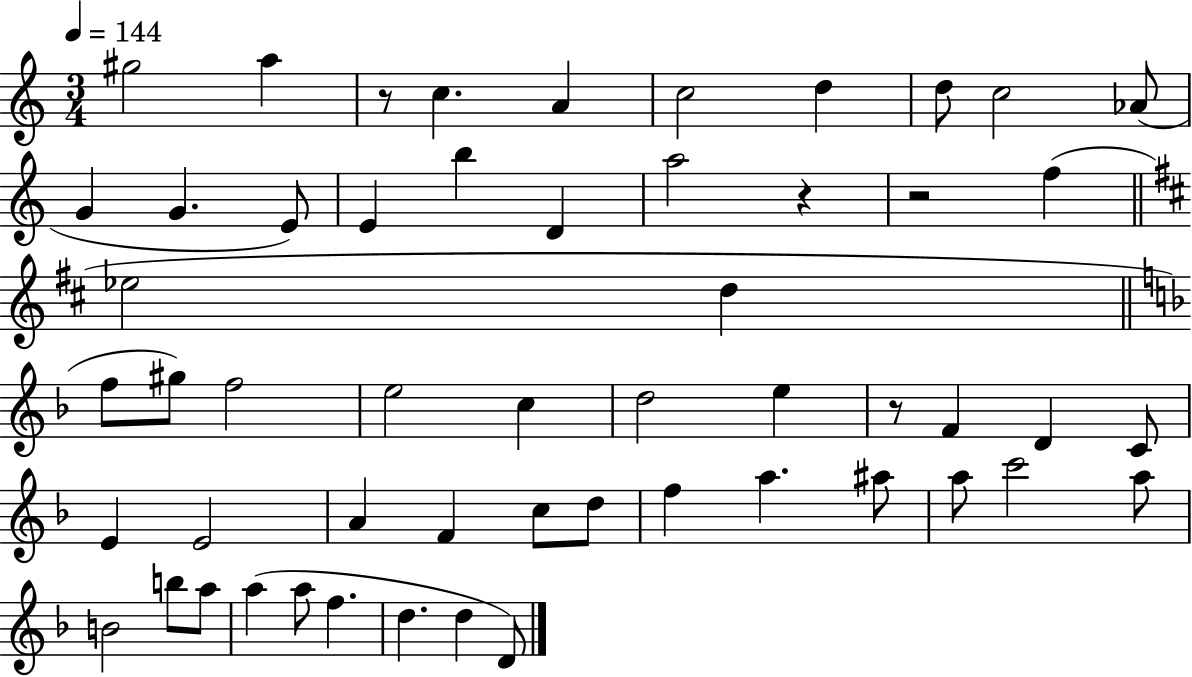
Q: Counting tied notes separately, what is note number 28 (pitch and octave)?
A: D4